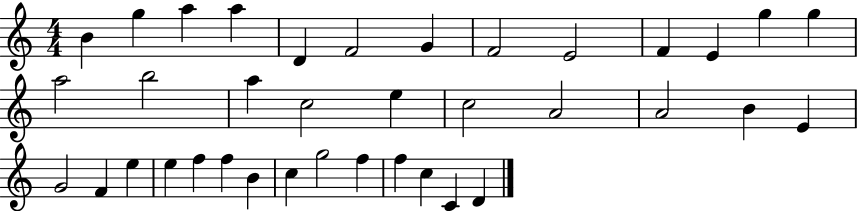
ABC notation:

X:1
T:
M:4/4
L:1/8
K:C
B2 g2 a2 a2 | D2 F4 G2 | F4 E4 | F2 E2 g2 g2 |
a4 b4 | a2 c4 e2 | c4 A4 | A4 B2 E2 |
G4 F2 e2 | e2 f2 f2 B2 | c2 g4 f2 | f2 c2 C2 D2 |]